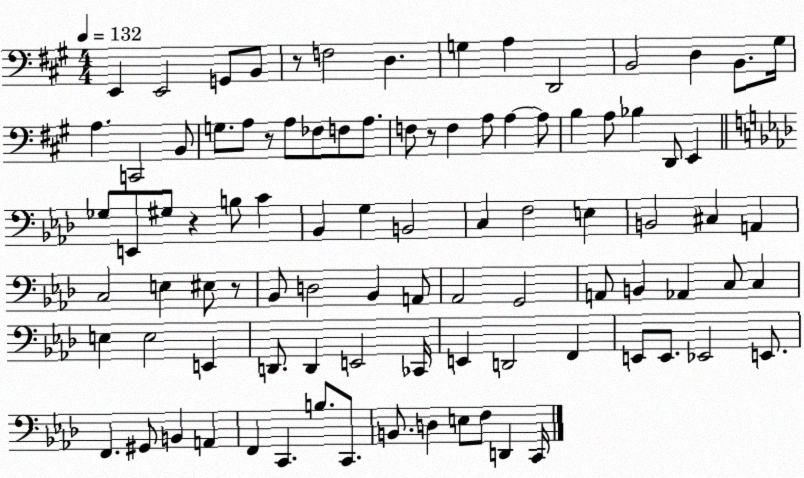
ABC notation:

X:1
T:
M:4/4
L:1/8
Q:1/4=132
K:A clef=bass
E,,2 E,,4 =G,, B,, | z =F,4 D,3 | =G,2 A,2 D,,4 | B,,4 D,2 B,,3/2 G,/2 |
A,3 =C,,4 B,, | =G,3/2 A, z A, _F, =F, A,3/2 | =F, z =F,2 A, A,2- A, | B,2 A, _B,2 D,, E,,2 ||
K:Fm clef=bass
_G, =E,, ^G, z2 =B, C2 | B,,2 G,2 =B,,4 | C,2 F,4 =E,2 | =B,,4 ^C,2 =A,,2 |
C,4 =E,2 ^E, z | B,, =D,4 B,,2 =A,, | A,,4 G,,4 | =A,, =B,,2 _A,,2 C, C,2 |
=E,2 =E,4 =E,,2 | =D,,3/2 =D,,2 =E,,4 _C,,/2 | =E,,2 =D,,4 F,,2 | =E,, =E,,3/2 _E,,4 =E,,3/2 |
F,,3 ^G,, =B,,2 =A,,2 | F,,2 C,,3 =B,3/2 C,,3/2 | =B,,3/2 =D,2 =E, F, =D,,2 C,,/2 |]